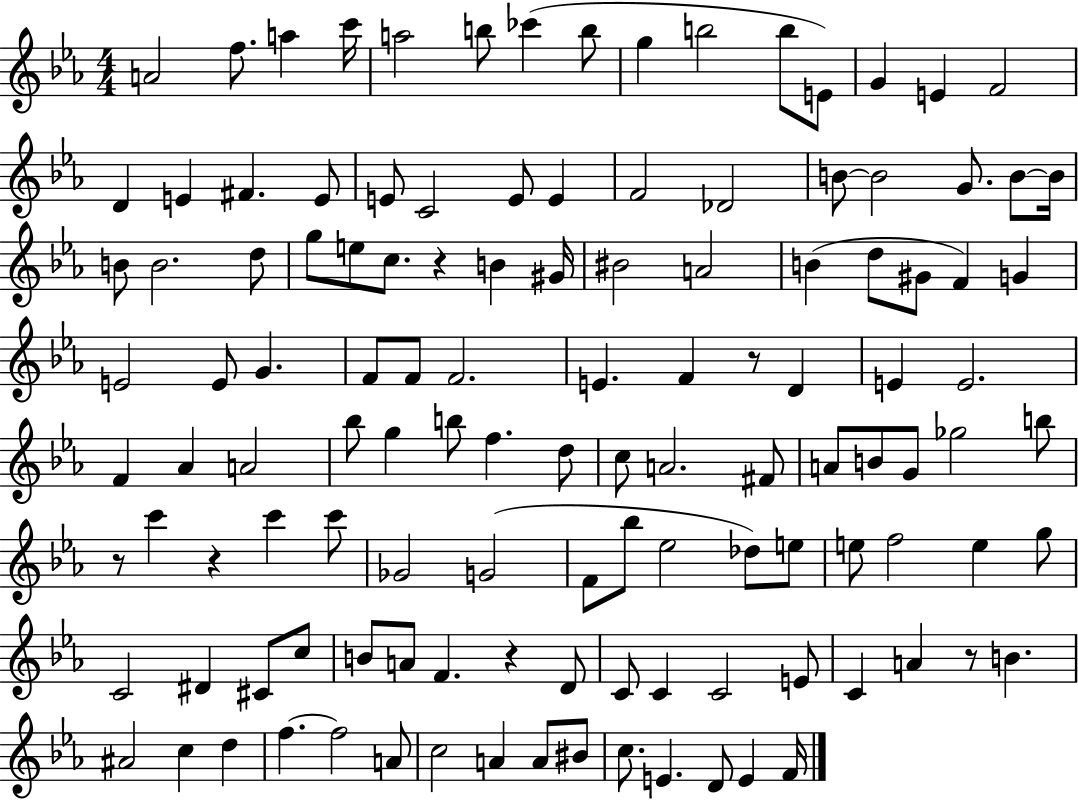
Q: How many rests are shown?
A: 6